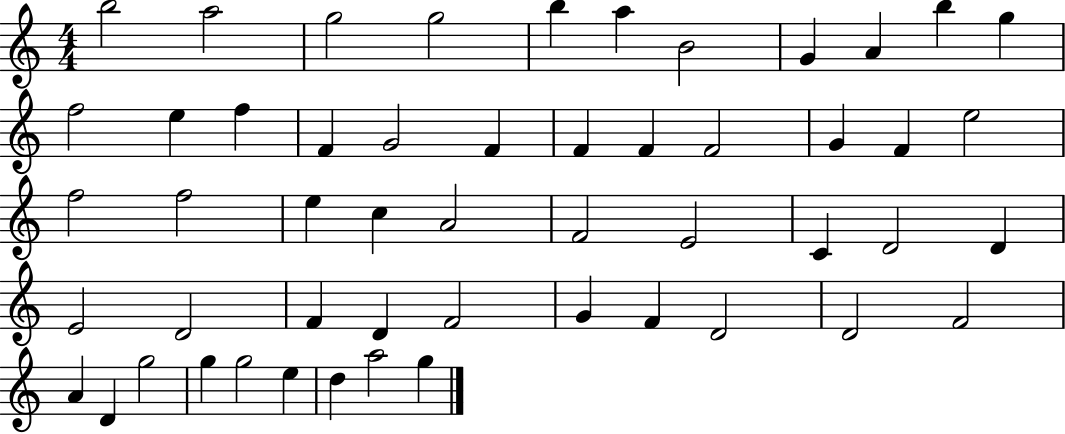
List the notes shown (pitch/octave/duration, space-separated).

B5/h A5/h G5/h G5/h B5/q A5/q B4/h G4/q A4/q B5/q G5/q F5/h E5/q F5/q F4/q G4/h F4/q F4/q F4/q F4/h G4/q F4/q E5/h F5/h F5/h E5/q C5/q A4/h F4/h E4/h C4/q D4/h D4/q E4/h D4/h F4/q D4/q F4/h G4/q F4/q D4/h D4/h F4/h A4/q D4/q G5/h G5/q G5/h E5/q D5/q A5/h G5/q